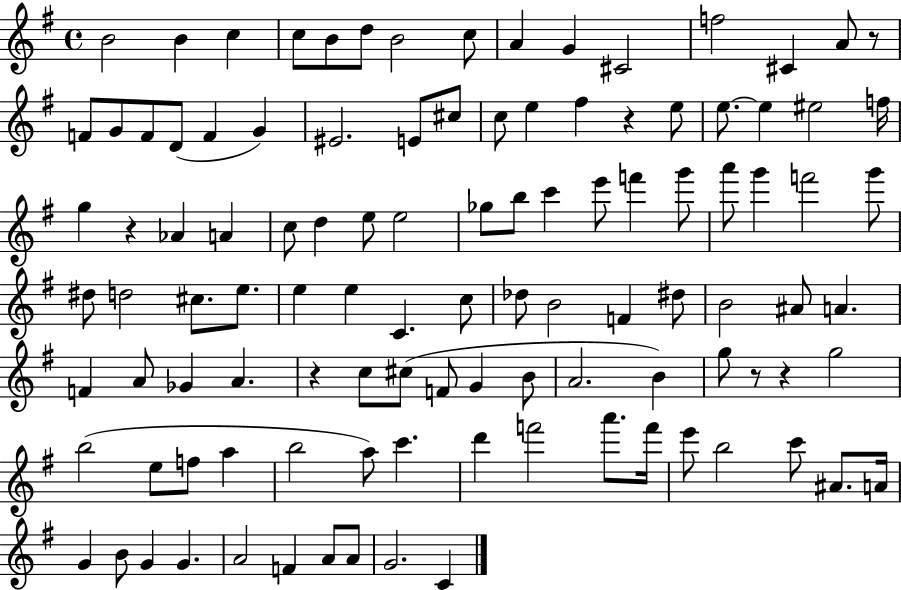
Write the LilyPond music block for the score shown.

{
  \clef treble
  \time 4/4
  \defaultTimeSignature
  \key g \major
  b'2 b'4 c''4 | c''8 b'8 d''8 b'2 c''8 | a'4 g'4 cis'2 | f''2 cis'4 a'8 r8 | \break f'8 g'8 f'8 d'8( f'4 g'4) | eis'2. e'8 cis''8 | c''8 e''4 fis''4 r4 e''8 | e''8.~ e''4 eis''2 f''16 | \break g''4 r4 aes'4 a'4 | c''8 d''4 e''8 e''2 | ges''8 b''8 c'''4 e'''8 f'''4 g'''8 | a'''8 g'''4 f'''2 g'''8 | \break dis''8 d''2 cis''8. e''8. | e''4 e''4 c'4. c''8 | des''8 b'2 f'4 dis''8 | b'2 ais'8 a'4. | \break f'4 a'8 ges'4 a'4. | r4 c''8 cis''8( f'8 g'4 b'8 | a'2. b'4) | g''8 r8 r4 g''2 | \break b''2( e''8 f''8 a''4 | b''2 a''8) c'''4. | d'''4 f'''2 a'''8. f'''16 | e'''8 b''2 c'''8 ais'8. a'16 | \break g'4 b'8 g'4 g'4. | a'2 f'4 a'8 a'8 | g'2. c'4 | \bar "|."
}